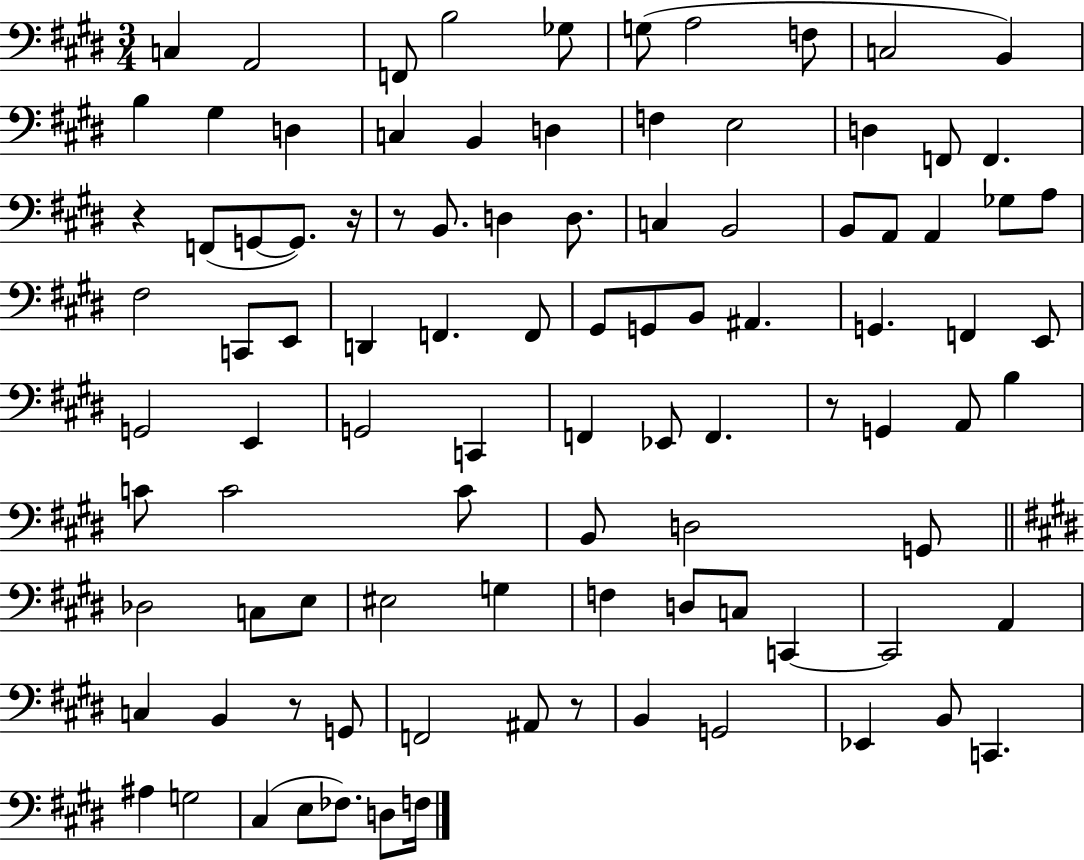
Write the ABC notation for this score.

X:1
T:
M:3/4
L:1/8
K:E clef=bass
=C,2 A,,4 | =F,, B,4 _G, | (=G, A,4 =F, | =C,4 B,,2) |
B,2 G,2 =D,2 | =C,2 B,,2 =D,2 | =F,2 E,4 | =D,2 =F,, =F,,3 |
z2 (=F,, =G,,- =G,,3/2) z/2 | z B,,3/2 =D,2 =D,3/2 | =C,2 B,,4 | B,, A,, A,,2 _G, A, |
F,4 =C,, E,, | =D,,2 =F,,3 =F,, | G,, =G,, B,, ^A,,3 | =G,,3 =F,,2 E,, |
=G,,4 E,,2 | =G,,4 =C,,2 | =F,,2 _E,, =F,,3 | z =G,,2 A,, B,2 |
=C =C4 =C | B,, =D,4 =G,, ||
K:E clef=bass
_D,4 =C, E, | ^E,4 =G,2 | =F,2 =D, =C, =C,,2- | =C,,4 A,,2 |
=C,2 B,,2 z =G,, | =F,,4 ^A,, z | B,,2 =G,,4 | _E,,2 B,, =C,,3 |
^A,2 =G,4 | (C,2 E, _F,3/2) =D, =F,/2 |]